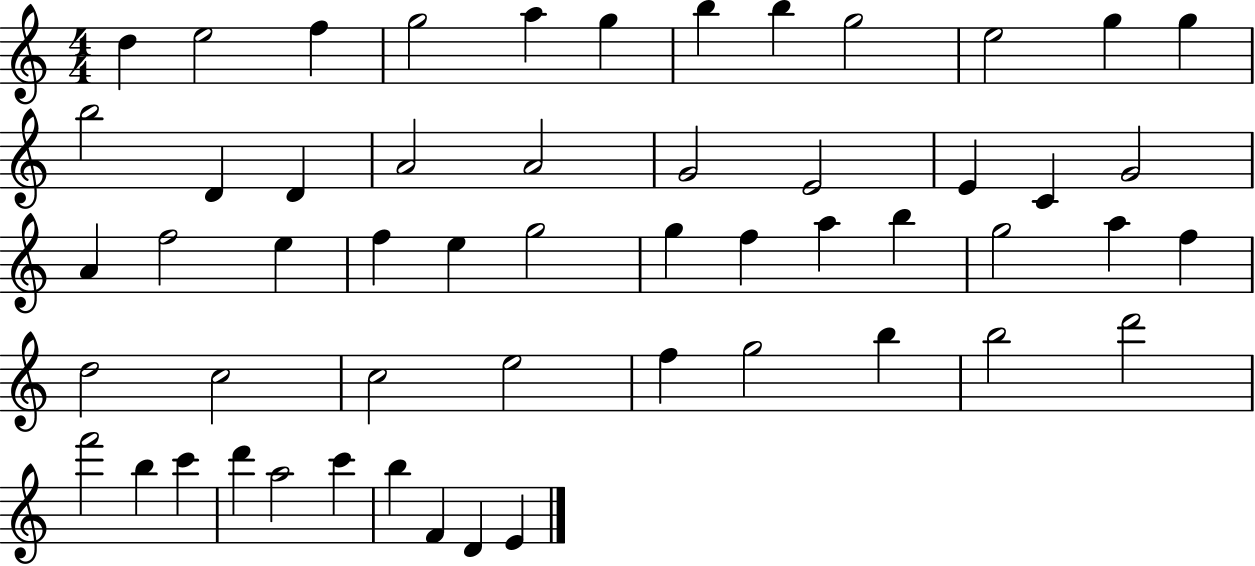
D5/q E5/h F5/q G5/h A5/q G5/q B5/q B5/q G5/h E5/h G5/q G5/q B5/h D4/q D4/q A4/h A4/h G4/h E4/h E4/q C4/q G4/h A4/q F5/h E5/q F5/q E5/q G5/h G5/q F5/q A5/q B5/q G5/h A5/q F5/q D5/h C5/h C5/h E5/h F5/q G5/h B5/q B5/h D6/h F6/h B5/q C6/q D6/q A5/h C6/q B5/q F4/q D4/q E4/q